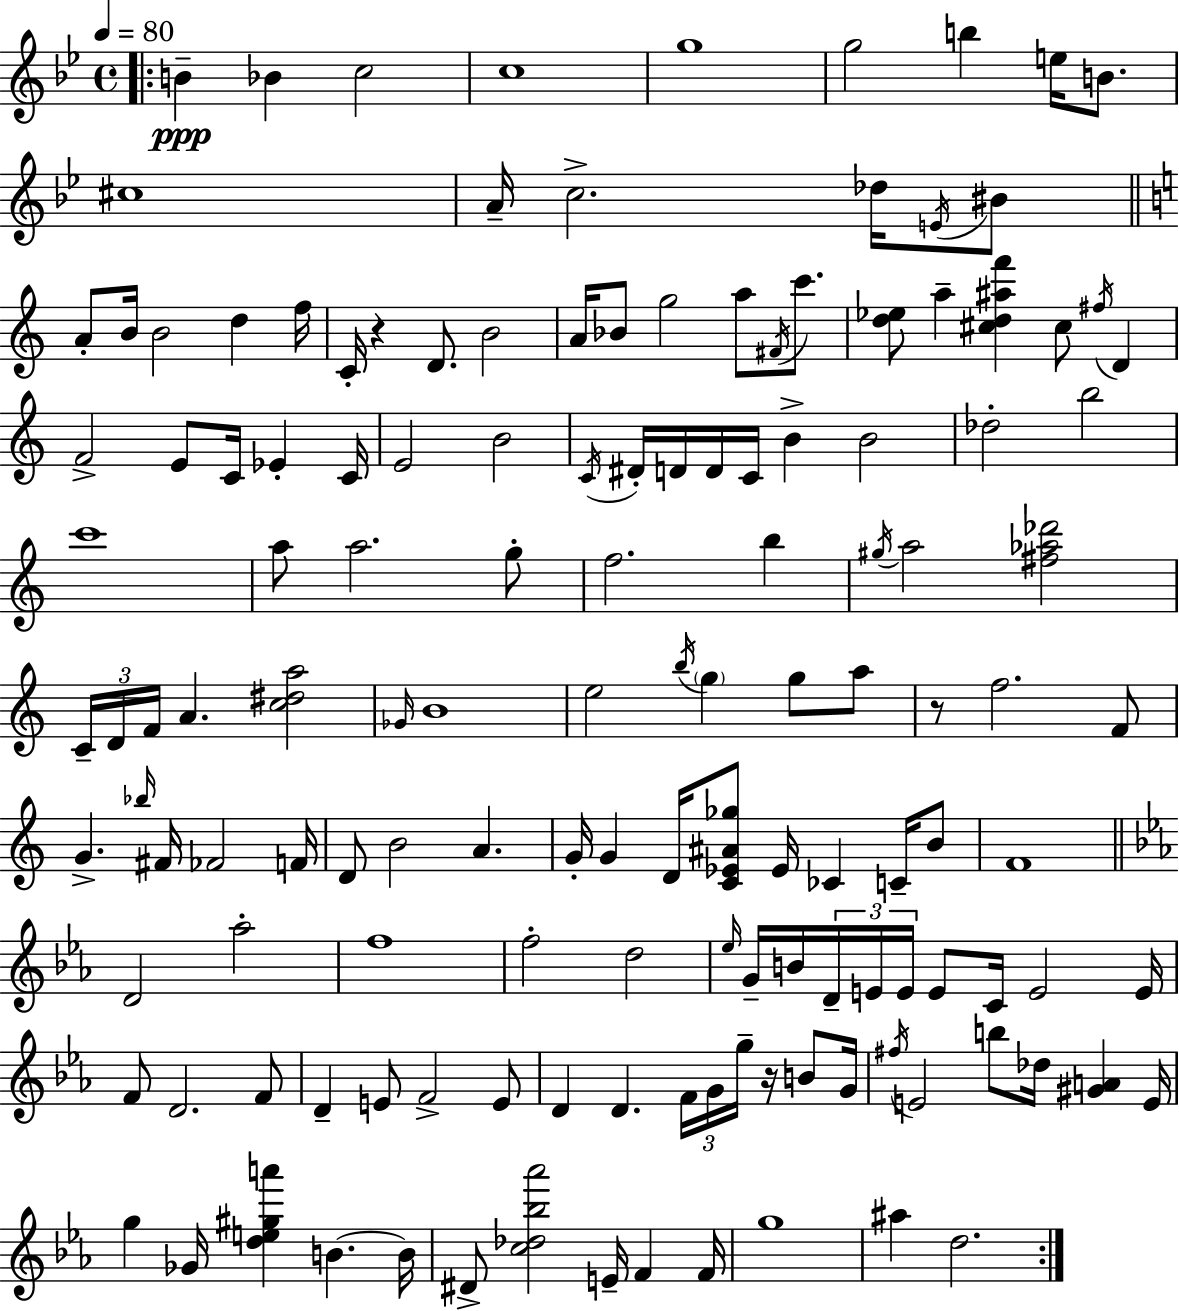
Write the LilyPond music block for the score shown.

{
  \clef treble
  \time 4/4
  \defaultTimeSignature
  \key bes \major
  \tempo 4 = 80
  \repeat volta 2 { \bar ".|:" b'4--\ppp bes'4 c''2 | c''1 | g''1 | g''2 b''4 e''16 b'8. | \break cis''1 | a'16-- c''2.-> des''16 \acciaccatura { e'16 } bis'8 | \bar "||" \break \key a \minor a'8-. b'16 b'2 d''4 f''16 | c'16-. r4 d'8. b'2 | a'16 bes'8 g''2 a''8 \acciaccatura { fis'16 } c'''8. | <d'' ees''>8 a''4-- <cis'' d'' ais'' f'''>4 cis''8 \acciaccatura { fis''16 } d'4 | \break f'2-> e'8 c'16 ees'4-. c'16 | e'2 b'2 | \acciaccatura { c'16 } dis'16-. d'16 d'16 c'16 b'4-> b'2 | des''2-. b''2 | \break c'''1 | a''8 a''2. g''8-. | f''2. b''4 | \acciaccatura { gis''16 } a''2 <fis'' aes'' des'''>2 | \break \tuplet 3/2 { c'16-- d'16 f'16 } a'4. <c'' dis'' a''>2 | \grace { ges'16 } b'1 | e''2 \acciaccatura { b''16 } \parenthesize g''4 g''8 a''8 | r8 f''2. f'8 | \break g'4.-> \grace { bes''16 } fis'16 fes'2 f'16 | d'8 b'2 a'4. | g'16-. g'4 d'16 <c' ees' ais' ges''>8 ees'16 ces'4 c'16-- b'8 | f'1 | \break \bar "||" \break \key ees \major d'2 aes''2-. | f''1 | f''2-. d''2 | \grace { ees''16 } g'16-- b'16 \tuplet 3/2 { d'16-- e'16 e'16 } e'8 c'16 e'2 e'16 | \break f'8 d'2. f'8 | d'4-- e'8 f'2-> e'8 | d'4 d'4. \tuplet 3/2 { f'16 g'16 g''16-- } r16 b'8 g'16 | \acciaccatura { fis''16 } e'2 b''8 des''16 <gis' a'>4 e'16 | \break g''4 ges'16 <d'' e'' gis'' a'''>4 b'4.~ b'16 | dis'8-> <c'' des'' bes'' aes'''>2 e'16-- f'4 f'16 | g''1 | ais''4 d''2. | \break }
}